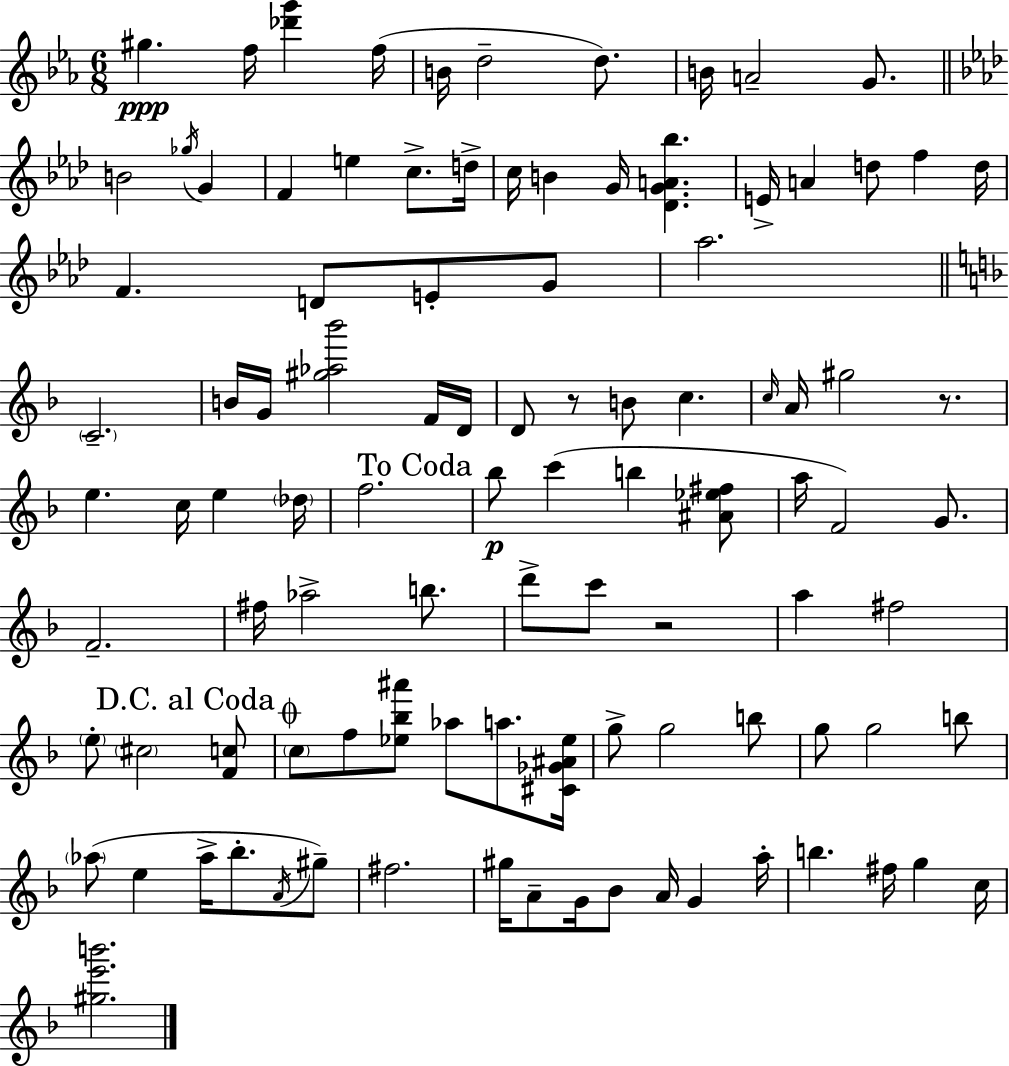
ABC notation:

X:1
T:
M:6/8
L:1/8
K:Cm
!ppp!^g3 f/2 [_d'=g']2 (f/2 | =B/2 !tenuto!d4 d3/2) | =B/2 !tenuto!=A4 G3/2 ||
K:Ab
=B4 {/_g/2} =G2 | F2 =e2 !accent!c3/2 !accent!=d/2 | c/2 =B2 G/2 [DG=A_b]3 | !accent!=E/2 =A2 =d f2 =d/2 |
F3 =D .=E G | a6 ||
K:Dm
!tenuto!C6 | =B/2 G/2 [^g_a_b']4 F/2 D/2 | D z =B c3 | {c/2} A/2 ^g4 z3/2 |
e3 c/2 e2 _d/2 | f6 "^To Coda"| !p!b (c'2 =b2 [^A_e^f] | a/2 F4) G3/2 |
!tenuto!F6 | ^f/2 !accent!_a4 =b3/2 | !accent!d' c' z4 | a2 ^f4 |
.e ^c4 [F=c] "^D.C. al Coda"| !coda!c f [_eb^a'] _a =a3/2 [^C_G^A_e]/2 | !accent!g g4 =b | g g4 =b |
(_a e2 !accent!_a/2 .b3/2 {/=A/2} !tenuto!^g) | ^f6 | ^g/2 !tenuto!A =G/2 B A/2 =G2 .a/2 | =b3 ^f/2 g2 c/2 |
[^ge'=b']6 |]